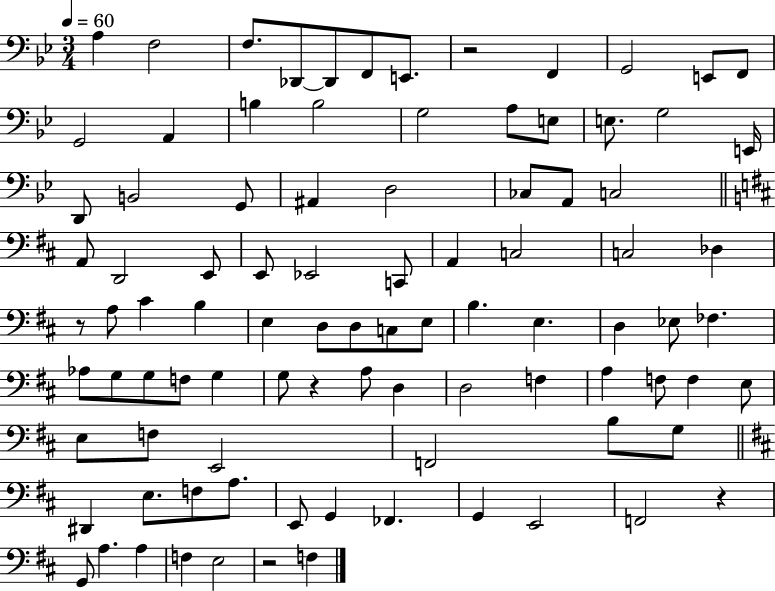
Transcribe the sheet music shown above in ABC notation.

X:1
T:
M:3/4
L:1/8
Q:1/4=60
K:Bb clef=bass
A,2 F,4 | F,3/2 _D,,- _D,, F,, =E,,3/2 | z4 F,,2 | G,,4 =E,, F,, |
G,,4 A,,2 | =B,2 =B,4 | G,4 A, =E, | =E,3/2 G,4 =E,,/2 |
D,, =B,,4 G,, | ^A,,2 D,4 | _C, A,, =C,4 ||
K:Bm clef=bass
A,, D,,4 E,, | E,, _E,,4 =C,, | A,,2 =C,4 | =C,4 _D,2 |
z A, C2 B,2 | E,2 D, D, =C, E, | B,3 E,3 | D,2 _E, _F,3 |
_A, G, G, =F, G,2 | G, z2 A, D,2 | D,4 =F,2 | A,2 =F, =F,2 E, |
E, =F, E,,4 | =F,,4 B, G, ||
K:D clef=bass
^D,,2 E,3/2 =F, A,3/2 | E,, G,,2 _F,,3 | G,,2 E,,4 | =F,,4 z2 |
G,, A,3 A,2 | =F,2 E,4 | z4 =F,2 |]